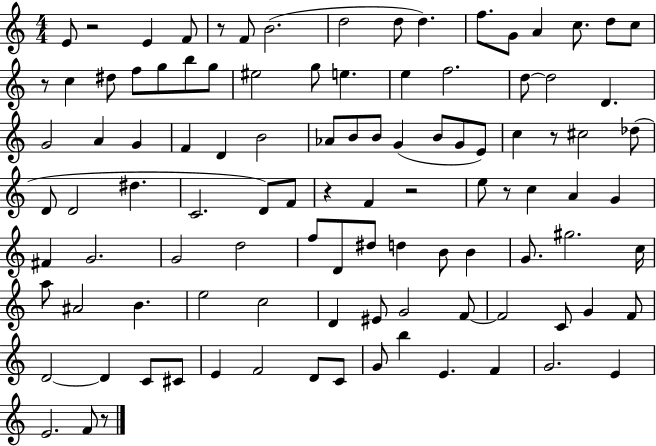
X:1
T:
M:4/4
L:1/8
K:C
E z4 E2 F | z F (B6 | d4 d d3) | f3/2 G A2 c3/2 d c |
z c2 ^d f g b g | ^e4 g =e3 | e2 f6 | d- d4 D3 |
G4 A2 G2 | F2 D2 B4 | _A B B (G2 B G E) | c2 z ^c4 (_d |
D D4 ^d3 | C6 D) F | z2 F2 z4 | e z c2 A2 G2 |
^F2 G6 | G4 d4 | f D ^d =d2 B B2 | G3/2 ^g6 c/2 |
a ^A4 B3 | e4 c4 | D2 ^E G4 F- | F4 C G2 F |
D4- D2 C ^C | E2 F4 D C | G b2 E3 F2 | G6 E2 |
E6 F z |]